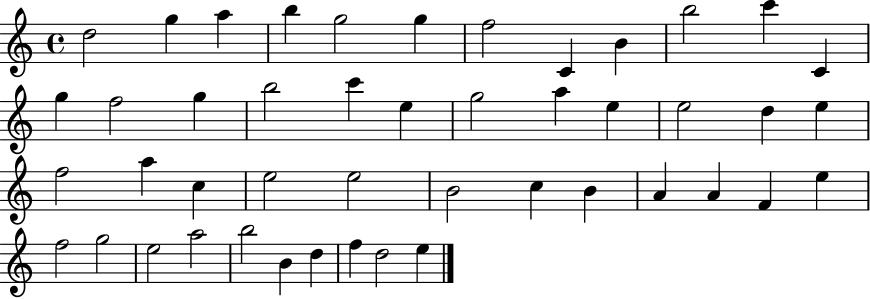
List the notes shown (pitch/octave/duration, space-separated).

D5/h G5/q A5/q B5/q G5/h G5/q F5/h C4/q B4/q B5/h C6/q C4/q G5/q F5/h G5/q B5/h C6/q E5/q G5/h A5/q E5/q E5/h D5/q E5/q F5/h A5/q C5/q E5/h E5/h B4/h C5/q B4/q A4/q A4/q F4/q E5/q F5/h G5/h E5/h A5/h B5/h B4/q D5/q F5/q D5/h E5/q